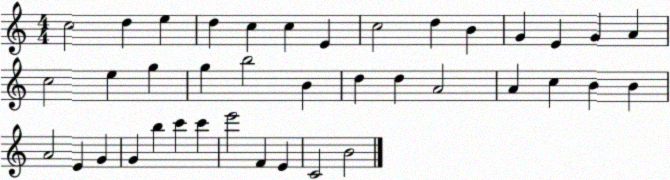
X:1
T:
M:4/4
L:1/8
K:C
c4 d2 e2 | d2 c2 c2 E2 | c4 d2 B2 | G2 E2 G2 A2 |
c4 e2 g2 | g2 b4 B2 | d2 d2 A4 | A2 c2 B2 B2 |
A4 E2 G2 | G2 b2 c'2 c'2 | e'4 F2 E2 | C4 B4 |]